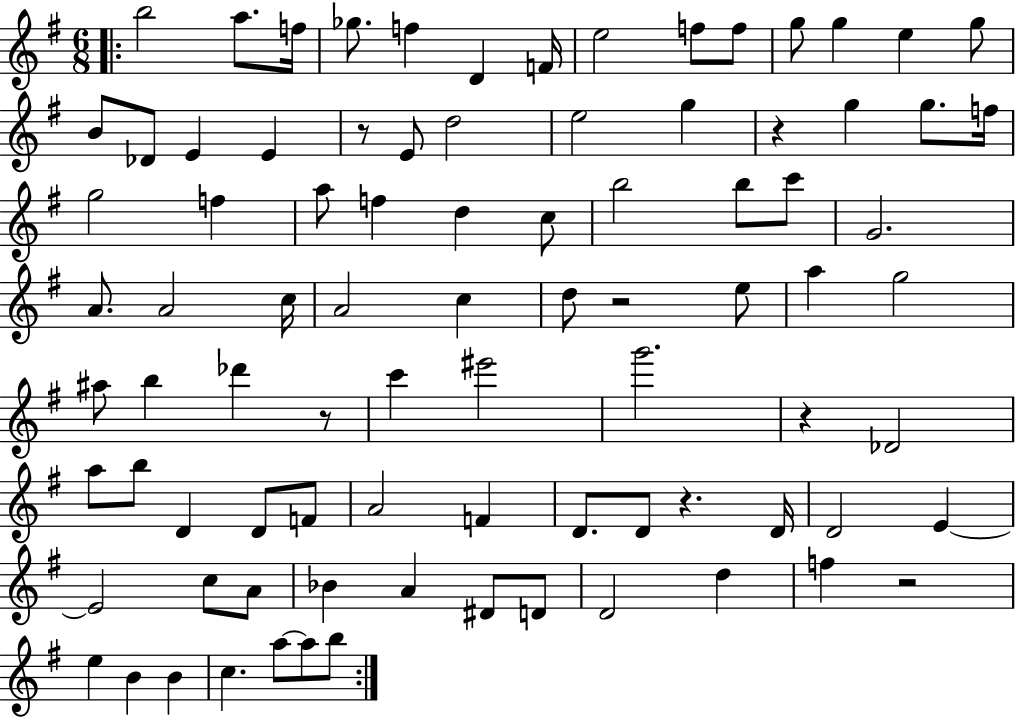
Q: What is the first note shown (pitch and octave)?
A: B5